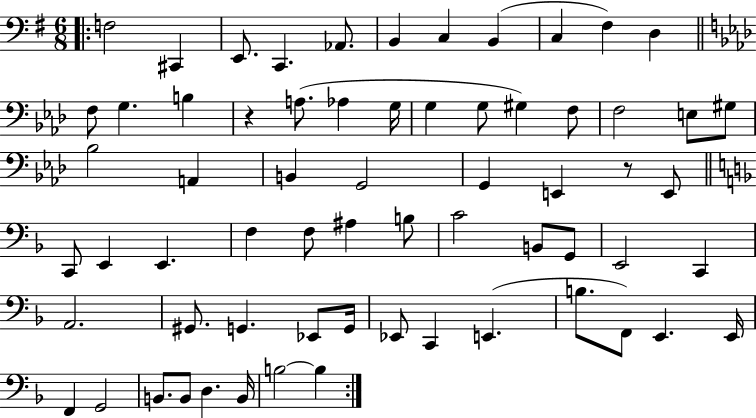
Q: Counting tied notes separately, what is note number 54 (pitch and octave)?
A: E2